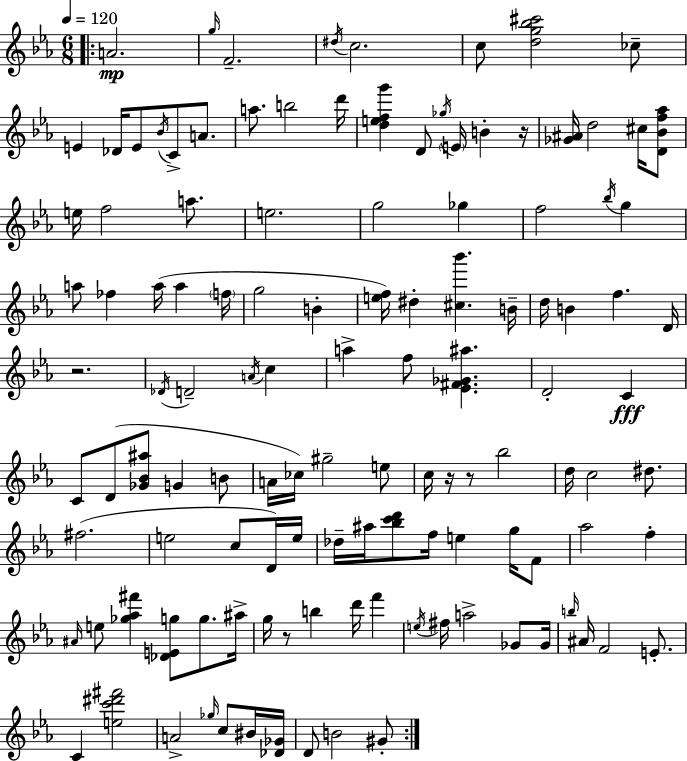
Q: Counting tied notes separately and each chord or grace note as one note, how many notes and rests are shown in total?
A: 121